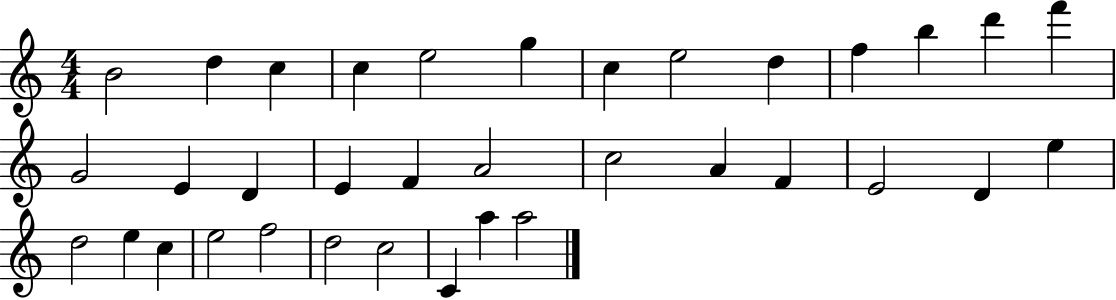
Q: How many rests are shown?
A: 0